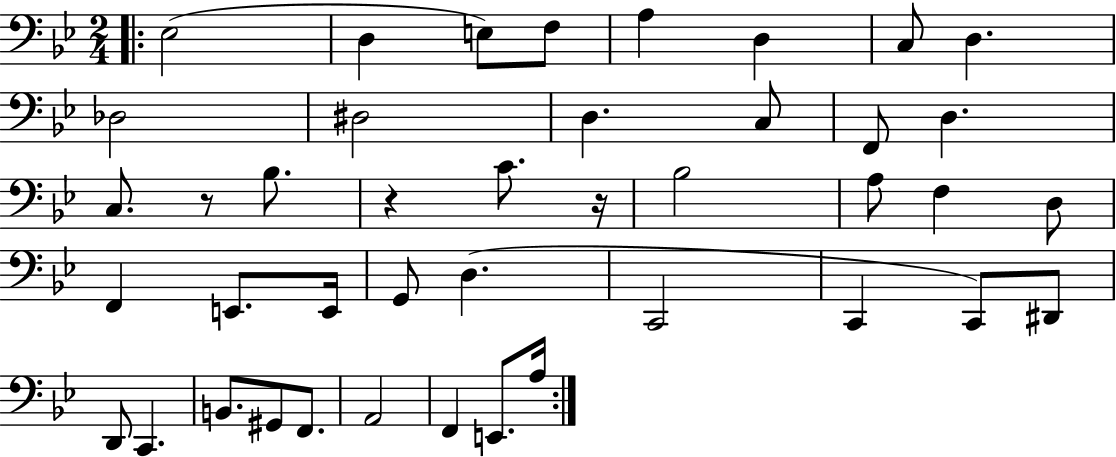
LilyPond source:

{
  \clef bass
  \numericTimeSignature
  \time 2/4
  \key bes \major
  \repeat volta 2 { \bar ".|:" ees2( | d4 e8) f8 | a4 d4 | c8 d4. | \break des2 | dis2 | d4. c8 | f,8 d4. | \break c8. r8 bes8. | r4 c'8. r16 | bes2 | a8 f4 d8 | \break f,4 e,8. e,16 | g,8 d4.( | c,2 | c,4 c,8) dis,8 | \break d,8 c,4. | b,8. gis,8 f,8. | a,2 | f,4 e,8. a16 | \break }
}